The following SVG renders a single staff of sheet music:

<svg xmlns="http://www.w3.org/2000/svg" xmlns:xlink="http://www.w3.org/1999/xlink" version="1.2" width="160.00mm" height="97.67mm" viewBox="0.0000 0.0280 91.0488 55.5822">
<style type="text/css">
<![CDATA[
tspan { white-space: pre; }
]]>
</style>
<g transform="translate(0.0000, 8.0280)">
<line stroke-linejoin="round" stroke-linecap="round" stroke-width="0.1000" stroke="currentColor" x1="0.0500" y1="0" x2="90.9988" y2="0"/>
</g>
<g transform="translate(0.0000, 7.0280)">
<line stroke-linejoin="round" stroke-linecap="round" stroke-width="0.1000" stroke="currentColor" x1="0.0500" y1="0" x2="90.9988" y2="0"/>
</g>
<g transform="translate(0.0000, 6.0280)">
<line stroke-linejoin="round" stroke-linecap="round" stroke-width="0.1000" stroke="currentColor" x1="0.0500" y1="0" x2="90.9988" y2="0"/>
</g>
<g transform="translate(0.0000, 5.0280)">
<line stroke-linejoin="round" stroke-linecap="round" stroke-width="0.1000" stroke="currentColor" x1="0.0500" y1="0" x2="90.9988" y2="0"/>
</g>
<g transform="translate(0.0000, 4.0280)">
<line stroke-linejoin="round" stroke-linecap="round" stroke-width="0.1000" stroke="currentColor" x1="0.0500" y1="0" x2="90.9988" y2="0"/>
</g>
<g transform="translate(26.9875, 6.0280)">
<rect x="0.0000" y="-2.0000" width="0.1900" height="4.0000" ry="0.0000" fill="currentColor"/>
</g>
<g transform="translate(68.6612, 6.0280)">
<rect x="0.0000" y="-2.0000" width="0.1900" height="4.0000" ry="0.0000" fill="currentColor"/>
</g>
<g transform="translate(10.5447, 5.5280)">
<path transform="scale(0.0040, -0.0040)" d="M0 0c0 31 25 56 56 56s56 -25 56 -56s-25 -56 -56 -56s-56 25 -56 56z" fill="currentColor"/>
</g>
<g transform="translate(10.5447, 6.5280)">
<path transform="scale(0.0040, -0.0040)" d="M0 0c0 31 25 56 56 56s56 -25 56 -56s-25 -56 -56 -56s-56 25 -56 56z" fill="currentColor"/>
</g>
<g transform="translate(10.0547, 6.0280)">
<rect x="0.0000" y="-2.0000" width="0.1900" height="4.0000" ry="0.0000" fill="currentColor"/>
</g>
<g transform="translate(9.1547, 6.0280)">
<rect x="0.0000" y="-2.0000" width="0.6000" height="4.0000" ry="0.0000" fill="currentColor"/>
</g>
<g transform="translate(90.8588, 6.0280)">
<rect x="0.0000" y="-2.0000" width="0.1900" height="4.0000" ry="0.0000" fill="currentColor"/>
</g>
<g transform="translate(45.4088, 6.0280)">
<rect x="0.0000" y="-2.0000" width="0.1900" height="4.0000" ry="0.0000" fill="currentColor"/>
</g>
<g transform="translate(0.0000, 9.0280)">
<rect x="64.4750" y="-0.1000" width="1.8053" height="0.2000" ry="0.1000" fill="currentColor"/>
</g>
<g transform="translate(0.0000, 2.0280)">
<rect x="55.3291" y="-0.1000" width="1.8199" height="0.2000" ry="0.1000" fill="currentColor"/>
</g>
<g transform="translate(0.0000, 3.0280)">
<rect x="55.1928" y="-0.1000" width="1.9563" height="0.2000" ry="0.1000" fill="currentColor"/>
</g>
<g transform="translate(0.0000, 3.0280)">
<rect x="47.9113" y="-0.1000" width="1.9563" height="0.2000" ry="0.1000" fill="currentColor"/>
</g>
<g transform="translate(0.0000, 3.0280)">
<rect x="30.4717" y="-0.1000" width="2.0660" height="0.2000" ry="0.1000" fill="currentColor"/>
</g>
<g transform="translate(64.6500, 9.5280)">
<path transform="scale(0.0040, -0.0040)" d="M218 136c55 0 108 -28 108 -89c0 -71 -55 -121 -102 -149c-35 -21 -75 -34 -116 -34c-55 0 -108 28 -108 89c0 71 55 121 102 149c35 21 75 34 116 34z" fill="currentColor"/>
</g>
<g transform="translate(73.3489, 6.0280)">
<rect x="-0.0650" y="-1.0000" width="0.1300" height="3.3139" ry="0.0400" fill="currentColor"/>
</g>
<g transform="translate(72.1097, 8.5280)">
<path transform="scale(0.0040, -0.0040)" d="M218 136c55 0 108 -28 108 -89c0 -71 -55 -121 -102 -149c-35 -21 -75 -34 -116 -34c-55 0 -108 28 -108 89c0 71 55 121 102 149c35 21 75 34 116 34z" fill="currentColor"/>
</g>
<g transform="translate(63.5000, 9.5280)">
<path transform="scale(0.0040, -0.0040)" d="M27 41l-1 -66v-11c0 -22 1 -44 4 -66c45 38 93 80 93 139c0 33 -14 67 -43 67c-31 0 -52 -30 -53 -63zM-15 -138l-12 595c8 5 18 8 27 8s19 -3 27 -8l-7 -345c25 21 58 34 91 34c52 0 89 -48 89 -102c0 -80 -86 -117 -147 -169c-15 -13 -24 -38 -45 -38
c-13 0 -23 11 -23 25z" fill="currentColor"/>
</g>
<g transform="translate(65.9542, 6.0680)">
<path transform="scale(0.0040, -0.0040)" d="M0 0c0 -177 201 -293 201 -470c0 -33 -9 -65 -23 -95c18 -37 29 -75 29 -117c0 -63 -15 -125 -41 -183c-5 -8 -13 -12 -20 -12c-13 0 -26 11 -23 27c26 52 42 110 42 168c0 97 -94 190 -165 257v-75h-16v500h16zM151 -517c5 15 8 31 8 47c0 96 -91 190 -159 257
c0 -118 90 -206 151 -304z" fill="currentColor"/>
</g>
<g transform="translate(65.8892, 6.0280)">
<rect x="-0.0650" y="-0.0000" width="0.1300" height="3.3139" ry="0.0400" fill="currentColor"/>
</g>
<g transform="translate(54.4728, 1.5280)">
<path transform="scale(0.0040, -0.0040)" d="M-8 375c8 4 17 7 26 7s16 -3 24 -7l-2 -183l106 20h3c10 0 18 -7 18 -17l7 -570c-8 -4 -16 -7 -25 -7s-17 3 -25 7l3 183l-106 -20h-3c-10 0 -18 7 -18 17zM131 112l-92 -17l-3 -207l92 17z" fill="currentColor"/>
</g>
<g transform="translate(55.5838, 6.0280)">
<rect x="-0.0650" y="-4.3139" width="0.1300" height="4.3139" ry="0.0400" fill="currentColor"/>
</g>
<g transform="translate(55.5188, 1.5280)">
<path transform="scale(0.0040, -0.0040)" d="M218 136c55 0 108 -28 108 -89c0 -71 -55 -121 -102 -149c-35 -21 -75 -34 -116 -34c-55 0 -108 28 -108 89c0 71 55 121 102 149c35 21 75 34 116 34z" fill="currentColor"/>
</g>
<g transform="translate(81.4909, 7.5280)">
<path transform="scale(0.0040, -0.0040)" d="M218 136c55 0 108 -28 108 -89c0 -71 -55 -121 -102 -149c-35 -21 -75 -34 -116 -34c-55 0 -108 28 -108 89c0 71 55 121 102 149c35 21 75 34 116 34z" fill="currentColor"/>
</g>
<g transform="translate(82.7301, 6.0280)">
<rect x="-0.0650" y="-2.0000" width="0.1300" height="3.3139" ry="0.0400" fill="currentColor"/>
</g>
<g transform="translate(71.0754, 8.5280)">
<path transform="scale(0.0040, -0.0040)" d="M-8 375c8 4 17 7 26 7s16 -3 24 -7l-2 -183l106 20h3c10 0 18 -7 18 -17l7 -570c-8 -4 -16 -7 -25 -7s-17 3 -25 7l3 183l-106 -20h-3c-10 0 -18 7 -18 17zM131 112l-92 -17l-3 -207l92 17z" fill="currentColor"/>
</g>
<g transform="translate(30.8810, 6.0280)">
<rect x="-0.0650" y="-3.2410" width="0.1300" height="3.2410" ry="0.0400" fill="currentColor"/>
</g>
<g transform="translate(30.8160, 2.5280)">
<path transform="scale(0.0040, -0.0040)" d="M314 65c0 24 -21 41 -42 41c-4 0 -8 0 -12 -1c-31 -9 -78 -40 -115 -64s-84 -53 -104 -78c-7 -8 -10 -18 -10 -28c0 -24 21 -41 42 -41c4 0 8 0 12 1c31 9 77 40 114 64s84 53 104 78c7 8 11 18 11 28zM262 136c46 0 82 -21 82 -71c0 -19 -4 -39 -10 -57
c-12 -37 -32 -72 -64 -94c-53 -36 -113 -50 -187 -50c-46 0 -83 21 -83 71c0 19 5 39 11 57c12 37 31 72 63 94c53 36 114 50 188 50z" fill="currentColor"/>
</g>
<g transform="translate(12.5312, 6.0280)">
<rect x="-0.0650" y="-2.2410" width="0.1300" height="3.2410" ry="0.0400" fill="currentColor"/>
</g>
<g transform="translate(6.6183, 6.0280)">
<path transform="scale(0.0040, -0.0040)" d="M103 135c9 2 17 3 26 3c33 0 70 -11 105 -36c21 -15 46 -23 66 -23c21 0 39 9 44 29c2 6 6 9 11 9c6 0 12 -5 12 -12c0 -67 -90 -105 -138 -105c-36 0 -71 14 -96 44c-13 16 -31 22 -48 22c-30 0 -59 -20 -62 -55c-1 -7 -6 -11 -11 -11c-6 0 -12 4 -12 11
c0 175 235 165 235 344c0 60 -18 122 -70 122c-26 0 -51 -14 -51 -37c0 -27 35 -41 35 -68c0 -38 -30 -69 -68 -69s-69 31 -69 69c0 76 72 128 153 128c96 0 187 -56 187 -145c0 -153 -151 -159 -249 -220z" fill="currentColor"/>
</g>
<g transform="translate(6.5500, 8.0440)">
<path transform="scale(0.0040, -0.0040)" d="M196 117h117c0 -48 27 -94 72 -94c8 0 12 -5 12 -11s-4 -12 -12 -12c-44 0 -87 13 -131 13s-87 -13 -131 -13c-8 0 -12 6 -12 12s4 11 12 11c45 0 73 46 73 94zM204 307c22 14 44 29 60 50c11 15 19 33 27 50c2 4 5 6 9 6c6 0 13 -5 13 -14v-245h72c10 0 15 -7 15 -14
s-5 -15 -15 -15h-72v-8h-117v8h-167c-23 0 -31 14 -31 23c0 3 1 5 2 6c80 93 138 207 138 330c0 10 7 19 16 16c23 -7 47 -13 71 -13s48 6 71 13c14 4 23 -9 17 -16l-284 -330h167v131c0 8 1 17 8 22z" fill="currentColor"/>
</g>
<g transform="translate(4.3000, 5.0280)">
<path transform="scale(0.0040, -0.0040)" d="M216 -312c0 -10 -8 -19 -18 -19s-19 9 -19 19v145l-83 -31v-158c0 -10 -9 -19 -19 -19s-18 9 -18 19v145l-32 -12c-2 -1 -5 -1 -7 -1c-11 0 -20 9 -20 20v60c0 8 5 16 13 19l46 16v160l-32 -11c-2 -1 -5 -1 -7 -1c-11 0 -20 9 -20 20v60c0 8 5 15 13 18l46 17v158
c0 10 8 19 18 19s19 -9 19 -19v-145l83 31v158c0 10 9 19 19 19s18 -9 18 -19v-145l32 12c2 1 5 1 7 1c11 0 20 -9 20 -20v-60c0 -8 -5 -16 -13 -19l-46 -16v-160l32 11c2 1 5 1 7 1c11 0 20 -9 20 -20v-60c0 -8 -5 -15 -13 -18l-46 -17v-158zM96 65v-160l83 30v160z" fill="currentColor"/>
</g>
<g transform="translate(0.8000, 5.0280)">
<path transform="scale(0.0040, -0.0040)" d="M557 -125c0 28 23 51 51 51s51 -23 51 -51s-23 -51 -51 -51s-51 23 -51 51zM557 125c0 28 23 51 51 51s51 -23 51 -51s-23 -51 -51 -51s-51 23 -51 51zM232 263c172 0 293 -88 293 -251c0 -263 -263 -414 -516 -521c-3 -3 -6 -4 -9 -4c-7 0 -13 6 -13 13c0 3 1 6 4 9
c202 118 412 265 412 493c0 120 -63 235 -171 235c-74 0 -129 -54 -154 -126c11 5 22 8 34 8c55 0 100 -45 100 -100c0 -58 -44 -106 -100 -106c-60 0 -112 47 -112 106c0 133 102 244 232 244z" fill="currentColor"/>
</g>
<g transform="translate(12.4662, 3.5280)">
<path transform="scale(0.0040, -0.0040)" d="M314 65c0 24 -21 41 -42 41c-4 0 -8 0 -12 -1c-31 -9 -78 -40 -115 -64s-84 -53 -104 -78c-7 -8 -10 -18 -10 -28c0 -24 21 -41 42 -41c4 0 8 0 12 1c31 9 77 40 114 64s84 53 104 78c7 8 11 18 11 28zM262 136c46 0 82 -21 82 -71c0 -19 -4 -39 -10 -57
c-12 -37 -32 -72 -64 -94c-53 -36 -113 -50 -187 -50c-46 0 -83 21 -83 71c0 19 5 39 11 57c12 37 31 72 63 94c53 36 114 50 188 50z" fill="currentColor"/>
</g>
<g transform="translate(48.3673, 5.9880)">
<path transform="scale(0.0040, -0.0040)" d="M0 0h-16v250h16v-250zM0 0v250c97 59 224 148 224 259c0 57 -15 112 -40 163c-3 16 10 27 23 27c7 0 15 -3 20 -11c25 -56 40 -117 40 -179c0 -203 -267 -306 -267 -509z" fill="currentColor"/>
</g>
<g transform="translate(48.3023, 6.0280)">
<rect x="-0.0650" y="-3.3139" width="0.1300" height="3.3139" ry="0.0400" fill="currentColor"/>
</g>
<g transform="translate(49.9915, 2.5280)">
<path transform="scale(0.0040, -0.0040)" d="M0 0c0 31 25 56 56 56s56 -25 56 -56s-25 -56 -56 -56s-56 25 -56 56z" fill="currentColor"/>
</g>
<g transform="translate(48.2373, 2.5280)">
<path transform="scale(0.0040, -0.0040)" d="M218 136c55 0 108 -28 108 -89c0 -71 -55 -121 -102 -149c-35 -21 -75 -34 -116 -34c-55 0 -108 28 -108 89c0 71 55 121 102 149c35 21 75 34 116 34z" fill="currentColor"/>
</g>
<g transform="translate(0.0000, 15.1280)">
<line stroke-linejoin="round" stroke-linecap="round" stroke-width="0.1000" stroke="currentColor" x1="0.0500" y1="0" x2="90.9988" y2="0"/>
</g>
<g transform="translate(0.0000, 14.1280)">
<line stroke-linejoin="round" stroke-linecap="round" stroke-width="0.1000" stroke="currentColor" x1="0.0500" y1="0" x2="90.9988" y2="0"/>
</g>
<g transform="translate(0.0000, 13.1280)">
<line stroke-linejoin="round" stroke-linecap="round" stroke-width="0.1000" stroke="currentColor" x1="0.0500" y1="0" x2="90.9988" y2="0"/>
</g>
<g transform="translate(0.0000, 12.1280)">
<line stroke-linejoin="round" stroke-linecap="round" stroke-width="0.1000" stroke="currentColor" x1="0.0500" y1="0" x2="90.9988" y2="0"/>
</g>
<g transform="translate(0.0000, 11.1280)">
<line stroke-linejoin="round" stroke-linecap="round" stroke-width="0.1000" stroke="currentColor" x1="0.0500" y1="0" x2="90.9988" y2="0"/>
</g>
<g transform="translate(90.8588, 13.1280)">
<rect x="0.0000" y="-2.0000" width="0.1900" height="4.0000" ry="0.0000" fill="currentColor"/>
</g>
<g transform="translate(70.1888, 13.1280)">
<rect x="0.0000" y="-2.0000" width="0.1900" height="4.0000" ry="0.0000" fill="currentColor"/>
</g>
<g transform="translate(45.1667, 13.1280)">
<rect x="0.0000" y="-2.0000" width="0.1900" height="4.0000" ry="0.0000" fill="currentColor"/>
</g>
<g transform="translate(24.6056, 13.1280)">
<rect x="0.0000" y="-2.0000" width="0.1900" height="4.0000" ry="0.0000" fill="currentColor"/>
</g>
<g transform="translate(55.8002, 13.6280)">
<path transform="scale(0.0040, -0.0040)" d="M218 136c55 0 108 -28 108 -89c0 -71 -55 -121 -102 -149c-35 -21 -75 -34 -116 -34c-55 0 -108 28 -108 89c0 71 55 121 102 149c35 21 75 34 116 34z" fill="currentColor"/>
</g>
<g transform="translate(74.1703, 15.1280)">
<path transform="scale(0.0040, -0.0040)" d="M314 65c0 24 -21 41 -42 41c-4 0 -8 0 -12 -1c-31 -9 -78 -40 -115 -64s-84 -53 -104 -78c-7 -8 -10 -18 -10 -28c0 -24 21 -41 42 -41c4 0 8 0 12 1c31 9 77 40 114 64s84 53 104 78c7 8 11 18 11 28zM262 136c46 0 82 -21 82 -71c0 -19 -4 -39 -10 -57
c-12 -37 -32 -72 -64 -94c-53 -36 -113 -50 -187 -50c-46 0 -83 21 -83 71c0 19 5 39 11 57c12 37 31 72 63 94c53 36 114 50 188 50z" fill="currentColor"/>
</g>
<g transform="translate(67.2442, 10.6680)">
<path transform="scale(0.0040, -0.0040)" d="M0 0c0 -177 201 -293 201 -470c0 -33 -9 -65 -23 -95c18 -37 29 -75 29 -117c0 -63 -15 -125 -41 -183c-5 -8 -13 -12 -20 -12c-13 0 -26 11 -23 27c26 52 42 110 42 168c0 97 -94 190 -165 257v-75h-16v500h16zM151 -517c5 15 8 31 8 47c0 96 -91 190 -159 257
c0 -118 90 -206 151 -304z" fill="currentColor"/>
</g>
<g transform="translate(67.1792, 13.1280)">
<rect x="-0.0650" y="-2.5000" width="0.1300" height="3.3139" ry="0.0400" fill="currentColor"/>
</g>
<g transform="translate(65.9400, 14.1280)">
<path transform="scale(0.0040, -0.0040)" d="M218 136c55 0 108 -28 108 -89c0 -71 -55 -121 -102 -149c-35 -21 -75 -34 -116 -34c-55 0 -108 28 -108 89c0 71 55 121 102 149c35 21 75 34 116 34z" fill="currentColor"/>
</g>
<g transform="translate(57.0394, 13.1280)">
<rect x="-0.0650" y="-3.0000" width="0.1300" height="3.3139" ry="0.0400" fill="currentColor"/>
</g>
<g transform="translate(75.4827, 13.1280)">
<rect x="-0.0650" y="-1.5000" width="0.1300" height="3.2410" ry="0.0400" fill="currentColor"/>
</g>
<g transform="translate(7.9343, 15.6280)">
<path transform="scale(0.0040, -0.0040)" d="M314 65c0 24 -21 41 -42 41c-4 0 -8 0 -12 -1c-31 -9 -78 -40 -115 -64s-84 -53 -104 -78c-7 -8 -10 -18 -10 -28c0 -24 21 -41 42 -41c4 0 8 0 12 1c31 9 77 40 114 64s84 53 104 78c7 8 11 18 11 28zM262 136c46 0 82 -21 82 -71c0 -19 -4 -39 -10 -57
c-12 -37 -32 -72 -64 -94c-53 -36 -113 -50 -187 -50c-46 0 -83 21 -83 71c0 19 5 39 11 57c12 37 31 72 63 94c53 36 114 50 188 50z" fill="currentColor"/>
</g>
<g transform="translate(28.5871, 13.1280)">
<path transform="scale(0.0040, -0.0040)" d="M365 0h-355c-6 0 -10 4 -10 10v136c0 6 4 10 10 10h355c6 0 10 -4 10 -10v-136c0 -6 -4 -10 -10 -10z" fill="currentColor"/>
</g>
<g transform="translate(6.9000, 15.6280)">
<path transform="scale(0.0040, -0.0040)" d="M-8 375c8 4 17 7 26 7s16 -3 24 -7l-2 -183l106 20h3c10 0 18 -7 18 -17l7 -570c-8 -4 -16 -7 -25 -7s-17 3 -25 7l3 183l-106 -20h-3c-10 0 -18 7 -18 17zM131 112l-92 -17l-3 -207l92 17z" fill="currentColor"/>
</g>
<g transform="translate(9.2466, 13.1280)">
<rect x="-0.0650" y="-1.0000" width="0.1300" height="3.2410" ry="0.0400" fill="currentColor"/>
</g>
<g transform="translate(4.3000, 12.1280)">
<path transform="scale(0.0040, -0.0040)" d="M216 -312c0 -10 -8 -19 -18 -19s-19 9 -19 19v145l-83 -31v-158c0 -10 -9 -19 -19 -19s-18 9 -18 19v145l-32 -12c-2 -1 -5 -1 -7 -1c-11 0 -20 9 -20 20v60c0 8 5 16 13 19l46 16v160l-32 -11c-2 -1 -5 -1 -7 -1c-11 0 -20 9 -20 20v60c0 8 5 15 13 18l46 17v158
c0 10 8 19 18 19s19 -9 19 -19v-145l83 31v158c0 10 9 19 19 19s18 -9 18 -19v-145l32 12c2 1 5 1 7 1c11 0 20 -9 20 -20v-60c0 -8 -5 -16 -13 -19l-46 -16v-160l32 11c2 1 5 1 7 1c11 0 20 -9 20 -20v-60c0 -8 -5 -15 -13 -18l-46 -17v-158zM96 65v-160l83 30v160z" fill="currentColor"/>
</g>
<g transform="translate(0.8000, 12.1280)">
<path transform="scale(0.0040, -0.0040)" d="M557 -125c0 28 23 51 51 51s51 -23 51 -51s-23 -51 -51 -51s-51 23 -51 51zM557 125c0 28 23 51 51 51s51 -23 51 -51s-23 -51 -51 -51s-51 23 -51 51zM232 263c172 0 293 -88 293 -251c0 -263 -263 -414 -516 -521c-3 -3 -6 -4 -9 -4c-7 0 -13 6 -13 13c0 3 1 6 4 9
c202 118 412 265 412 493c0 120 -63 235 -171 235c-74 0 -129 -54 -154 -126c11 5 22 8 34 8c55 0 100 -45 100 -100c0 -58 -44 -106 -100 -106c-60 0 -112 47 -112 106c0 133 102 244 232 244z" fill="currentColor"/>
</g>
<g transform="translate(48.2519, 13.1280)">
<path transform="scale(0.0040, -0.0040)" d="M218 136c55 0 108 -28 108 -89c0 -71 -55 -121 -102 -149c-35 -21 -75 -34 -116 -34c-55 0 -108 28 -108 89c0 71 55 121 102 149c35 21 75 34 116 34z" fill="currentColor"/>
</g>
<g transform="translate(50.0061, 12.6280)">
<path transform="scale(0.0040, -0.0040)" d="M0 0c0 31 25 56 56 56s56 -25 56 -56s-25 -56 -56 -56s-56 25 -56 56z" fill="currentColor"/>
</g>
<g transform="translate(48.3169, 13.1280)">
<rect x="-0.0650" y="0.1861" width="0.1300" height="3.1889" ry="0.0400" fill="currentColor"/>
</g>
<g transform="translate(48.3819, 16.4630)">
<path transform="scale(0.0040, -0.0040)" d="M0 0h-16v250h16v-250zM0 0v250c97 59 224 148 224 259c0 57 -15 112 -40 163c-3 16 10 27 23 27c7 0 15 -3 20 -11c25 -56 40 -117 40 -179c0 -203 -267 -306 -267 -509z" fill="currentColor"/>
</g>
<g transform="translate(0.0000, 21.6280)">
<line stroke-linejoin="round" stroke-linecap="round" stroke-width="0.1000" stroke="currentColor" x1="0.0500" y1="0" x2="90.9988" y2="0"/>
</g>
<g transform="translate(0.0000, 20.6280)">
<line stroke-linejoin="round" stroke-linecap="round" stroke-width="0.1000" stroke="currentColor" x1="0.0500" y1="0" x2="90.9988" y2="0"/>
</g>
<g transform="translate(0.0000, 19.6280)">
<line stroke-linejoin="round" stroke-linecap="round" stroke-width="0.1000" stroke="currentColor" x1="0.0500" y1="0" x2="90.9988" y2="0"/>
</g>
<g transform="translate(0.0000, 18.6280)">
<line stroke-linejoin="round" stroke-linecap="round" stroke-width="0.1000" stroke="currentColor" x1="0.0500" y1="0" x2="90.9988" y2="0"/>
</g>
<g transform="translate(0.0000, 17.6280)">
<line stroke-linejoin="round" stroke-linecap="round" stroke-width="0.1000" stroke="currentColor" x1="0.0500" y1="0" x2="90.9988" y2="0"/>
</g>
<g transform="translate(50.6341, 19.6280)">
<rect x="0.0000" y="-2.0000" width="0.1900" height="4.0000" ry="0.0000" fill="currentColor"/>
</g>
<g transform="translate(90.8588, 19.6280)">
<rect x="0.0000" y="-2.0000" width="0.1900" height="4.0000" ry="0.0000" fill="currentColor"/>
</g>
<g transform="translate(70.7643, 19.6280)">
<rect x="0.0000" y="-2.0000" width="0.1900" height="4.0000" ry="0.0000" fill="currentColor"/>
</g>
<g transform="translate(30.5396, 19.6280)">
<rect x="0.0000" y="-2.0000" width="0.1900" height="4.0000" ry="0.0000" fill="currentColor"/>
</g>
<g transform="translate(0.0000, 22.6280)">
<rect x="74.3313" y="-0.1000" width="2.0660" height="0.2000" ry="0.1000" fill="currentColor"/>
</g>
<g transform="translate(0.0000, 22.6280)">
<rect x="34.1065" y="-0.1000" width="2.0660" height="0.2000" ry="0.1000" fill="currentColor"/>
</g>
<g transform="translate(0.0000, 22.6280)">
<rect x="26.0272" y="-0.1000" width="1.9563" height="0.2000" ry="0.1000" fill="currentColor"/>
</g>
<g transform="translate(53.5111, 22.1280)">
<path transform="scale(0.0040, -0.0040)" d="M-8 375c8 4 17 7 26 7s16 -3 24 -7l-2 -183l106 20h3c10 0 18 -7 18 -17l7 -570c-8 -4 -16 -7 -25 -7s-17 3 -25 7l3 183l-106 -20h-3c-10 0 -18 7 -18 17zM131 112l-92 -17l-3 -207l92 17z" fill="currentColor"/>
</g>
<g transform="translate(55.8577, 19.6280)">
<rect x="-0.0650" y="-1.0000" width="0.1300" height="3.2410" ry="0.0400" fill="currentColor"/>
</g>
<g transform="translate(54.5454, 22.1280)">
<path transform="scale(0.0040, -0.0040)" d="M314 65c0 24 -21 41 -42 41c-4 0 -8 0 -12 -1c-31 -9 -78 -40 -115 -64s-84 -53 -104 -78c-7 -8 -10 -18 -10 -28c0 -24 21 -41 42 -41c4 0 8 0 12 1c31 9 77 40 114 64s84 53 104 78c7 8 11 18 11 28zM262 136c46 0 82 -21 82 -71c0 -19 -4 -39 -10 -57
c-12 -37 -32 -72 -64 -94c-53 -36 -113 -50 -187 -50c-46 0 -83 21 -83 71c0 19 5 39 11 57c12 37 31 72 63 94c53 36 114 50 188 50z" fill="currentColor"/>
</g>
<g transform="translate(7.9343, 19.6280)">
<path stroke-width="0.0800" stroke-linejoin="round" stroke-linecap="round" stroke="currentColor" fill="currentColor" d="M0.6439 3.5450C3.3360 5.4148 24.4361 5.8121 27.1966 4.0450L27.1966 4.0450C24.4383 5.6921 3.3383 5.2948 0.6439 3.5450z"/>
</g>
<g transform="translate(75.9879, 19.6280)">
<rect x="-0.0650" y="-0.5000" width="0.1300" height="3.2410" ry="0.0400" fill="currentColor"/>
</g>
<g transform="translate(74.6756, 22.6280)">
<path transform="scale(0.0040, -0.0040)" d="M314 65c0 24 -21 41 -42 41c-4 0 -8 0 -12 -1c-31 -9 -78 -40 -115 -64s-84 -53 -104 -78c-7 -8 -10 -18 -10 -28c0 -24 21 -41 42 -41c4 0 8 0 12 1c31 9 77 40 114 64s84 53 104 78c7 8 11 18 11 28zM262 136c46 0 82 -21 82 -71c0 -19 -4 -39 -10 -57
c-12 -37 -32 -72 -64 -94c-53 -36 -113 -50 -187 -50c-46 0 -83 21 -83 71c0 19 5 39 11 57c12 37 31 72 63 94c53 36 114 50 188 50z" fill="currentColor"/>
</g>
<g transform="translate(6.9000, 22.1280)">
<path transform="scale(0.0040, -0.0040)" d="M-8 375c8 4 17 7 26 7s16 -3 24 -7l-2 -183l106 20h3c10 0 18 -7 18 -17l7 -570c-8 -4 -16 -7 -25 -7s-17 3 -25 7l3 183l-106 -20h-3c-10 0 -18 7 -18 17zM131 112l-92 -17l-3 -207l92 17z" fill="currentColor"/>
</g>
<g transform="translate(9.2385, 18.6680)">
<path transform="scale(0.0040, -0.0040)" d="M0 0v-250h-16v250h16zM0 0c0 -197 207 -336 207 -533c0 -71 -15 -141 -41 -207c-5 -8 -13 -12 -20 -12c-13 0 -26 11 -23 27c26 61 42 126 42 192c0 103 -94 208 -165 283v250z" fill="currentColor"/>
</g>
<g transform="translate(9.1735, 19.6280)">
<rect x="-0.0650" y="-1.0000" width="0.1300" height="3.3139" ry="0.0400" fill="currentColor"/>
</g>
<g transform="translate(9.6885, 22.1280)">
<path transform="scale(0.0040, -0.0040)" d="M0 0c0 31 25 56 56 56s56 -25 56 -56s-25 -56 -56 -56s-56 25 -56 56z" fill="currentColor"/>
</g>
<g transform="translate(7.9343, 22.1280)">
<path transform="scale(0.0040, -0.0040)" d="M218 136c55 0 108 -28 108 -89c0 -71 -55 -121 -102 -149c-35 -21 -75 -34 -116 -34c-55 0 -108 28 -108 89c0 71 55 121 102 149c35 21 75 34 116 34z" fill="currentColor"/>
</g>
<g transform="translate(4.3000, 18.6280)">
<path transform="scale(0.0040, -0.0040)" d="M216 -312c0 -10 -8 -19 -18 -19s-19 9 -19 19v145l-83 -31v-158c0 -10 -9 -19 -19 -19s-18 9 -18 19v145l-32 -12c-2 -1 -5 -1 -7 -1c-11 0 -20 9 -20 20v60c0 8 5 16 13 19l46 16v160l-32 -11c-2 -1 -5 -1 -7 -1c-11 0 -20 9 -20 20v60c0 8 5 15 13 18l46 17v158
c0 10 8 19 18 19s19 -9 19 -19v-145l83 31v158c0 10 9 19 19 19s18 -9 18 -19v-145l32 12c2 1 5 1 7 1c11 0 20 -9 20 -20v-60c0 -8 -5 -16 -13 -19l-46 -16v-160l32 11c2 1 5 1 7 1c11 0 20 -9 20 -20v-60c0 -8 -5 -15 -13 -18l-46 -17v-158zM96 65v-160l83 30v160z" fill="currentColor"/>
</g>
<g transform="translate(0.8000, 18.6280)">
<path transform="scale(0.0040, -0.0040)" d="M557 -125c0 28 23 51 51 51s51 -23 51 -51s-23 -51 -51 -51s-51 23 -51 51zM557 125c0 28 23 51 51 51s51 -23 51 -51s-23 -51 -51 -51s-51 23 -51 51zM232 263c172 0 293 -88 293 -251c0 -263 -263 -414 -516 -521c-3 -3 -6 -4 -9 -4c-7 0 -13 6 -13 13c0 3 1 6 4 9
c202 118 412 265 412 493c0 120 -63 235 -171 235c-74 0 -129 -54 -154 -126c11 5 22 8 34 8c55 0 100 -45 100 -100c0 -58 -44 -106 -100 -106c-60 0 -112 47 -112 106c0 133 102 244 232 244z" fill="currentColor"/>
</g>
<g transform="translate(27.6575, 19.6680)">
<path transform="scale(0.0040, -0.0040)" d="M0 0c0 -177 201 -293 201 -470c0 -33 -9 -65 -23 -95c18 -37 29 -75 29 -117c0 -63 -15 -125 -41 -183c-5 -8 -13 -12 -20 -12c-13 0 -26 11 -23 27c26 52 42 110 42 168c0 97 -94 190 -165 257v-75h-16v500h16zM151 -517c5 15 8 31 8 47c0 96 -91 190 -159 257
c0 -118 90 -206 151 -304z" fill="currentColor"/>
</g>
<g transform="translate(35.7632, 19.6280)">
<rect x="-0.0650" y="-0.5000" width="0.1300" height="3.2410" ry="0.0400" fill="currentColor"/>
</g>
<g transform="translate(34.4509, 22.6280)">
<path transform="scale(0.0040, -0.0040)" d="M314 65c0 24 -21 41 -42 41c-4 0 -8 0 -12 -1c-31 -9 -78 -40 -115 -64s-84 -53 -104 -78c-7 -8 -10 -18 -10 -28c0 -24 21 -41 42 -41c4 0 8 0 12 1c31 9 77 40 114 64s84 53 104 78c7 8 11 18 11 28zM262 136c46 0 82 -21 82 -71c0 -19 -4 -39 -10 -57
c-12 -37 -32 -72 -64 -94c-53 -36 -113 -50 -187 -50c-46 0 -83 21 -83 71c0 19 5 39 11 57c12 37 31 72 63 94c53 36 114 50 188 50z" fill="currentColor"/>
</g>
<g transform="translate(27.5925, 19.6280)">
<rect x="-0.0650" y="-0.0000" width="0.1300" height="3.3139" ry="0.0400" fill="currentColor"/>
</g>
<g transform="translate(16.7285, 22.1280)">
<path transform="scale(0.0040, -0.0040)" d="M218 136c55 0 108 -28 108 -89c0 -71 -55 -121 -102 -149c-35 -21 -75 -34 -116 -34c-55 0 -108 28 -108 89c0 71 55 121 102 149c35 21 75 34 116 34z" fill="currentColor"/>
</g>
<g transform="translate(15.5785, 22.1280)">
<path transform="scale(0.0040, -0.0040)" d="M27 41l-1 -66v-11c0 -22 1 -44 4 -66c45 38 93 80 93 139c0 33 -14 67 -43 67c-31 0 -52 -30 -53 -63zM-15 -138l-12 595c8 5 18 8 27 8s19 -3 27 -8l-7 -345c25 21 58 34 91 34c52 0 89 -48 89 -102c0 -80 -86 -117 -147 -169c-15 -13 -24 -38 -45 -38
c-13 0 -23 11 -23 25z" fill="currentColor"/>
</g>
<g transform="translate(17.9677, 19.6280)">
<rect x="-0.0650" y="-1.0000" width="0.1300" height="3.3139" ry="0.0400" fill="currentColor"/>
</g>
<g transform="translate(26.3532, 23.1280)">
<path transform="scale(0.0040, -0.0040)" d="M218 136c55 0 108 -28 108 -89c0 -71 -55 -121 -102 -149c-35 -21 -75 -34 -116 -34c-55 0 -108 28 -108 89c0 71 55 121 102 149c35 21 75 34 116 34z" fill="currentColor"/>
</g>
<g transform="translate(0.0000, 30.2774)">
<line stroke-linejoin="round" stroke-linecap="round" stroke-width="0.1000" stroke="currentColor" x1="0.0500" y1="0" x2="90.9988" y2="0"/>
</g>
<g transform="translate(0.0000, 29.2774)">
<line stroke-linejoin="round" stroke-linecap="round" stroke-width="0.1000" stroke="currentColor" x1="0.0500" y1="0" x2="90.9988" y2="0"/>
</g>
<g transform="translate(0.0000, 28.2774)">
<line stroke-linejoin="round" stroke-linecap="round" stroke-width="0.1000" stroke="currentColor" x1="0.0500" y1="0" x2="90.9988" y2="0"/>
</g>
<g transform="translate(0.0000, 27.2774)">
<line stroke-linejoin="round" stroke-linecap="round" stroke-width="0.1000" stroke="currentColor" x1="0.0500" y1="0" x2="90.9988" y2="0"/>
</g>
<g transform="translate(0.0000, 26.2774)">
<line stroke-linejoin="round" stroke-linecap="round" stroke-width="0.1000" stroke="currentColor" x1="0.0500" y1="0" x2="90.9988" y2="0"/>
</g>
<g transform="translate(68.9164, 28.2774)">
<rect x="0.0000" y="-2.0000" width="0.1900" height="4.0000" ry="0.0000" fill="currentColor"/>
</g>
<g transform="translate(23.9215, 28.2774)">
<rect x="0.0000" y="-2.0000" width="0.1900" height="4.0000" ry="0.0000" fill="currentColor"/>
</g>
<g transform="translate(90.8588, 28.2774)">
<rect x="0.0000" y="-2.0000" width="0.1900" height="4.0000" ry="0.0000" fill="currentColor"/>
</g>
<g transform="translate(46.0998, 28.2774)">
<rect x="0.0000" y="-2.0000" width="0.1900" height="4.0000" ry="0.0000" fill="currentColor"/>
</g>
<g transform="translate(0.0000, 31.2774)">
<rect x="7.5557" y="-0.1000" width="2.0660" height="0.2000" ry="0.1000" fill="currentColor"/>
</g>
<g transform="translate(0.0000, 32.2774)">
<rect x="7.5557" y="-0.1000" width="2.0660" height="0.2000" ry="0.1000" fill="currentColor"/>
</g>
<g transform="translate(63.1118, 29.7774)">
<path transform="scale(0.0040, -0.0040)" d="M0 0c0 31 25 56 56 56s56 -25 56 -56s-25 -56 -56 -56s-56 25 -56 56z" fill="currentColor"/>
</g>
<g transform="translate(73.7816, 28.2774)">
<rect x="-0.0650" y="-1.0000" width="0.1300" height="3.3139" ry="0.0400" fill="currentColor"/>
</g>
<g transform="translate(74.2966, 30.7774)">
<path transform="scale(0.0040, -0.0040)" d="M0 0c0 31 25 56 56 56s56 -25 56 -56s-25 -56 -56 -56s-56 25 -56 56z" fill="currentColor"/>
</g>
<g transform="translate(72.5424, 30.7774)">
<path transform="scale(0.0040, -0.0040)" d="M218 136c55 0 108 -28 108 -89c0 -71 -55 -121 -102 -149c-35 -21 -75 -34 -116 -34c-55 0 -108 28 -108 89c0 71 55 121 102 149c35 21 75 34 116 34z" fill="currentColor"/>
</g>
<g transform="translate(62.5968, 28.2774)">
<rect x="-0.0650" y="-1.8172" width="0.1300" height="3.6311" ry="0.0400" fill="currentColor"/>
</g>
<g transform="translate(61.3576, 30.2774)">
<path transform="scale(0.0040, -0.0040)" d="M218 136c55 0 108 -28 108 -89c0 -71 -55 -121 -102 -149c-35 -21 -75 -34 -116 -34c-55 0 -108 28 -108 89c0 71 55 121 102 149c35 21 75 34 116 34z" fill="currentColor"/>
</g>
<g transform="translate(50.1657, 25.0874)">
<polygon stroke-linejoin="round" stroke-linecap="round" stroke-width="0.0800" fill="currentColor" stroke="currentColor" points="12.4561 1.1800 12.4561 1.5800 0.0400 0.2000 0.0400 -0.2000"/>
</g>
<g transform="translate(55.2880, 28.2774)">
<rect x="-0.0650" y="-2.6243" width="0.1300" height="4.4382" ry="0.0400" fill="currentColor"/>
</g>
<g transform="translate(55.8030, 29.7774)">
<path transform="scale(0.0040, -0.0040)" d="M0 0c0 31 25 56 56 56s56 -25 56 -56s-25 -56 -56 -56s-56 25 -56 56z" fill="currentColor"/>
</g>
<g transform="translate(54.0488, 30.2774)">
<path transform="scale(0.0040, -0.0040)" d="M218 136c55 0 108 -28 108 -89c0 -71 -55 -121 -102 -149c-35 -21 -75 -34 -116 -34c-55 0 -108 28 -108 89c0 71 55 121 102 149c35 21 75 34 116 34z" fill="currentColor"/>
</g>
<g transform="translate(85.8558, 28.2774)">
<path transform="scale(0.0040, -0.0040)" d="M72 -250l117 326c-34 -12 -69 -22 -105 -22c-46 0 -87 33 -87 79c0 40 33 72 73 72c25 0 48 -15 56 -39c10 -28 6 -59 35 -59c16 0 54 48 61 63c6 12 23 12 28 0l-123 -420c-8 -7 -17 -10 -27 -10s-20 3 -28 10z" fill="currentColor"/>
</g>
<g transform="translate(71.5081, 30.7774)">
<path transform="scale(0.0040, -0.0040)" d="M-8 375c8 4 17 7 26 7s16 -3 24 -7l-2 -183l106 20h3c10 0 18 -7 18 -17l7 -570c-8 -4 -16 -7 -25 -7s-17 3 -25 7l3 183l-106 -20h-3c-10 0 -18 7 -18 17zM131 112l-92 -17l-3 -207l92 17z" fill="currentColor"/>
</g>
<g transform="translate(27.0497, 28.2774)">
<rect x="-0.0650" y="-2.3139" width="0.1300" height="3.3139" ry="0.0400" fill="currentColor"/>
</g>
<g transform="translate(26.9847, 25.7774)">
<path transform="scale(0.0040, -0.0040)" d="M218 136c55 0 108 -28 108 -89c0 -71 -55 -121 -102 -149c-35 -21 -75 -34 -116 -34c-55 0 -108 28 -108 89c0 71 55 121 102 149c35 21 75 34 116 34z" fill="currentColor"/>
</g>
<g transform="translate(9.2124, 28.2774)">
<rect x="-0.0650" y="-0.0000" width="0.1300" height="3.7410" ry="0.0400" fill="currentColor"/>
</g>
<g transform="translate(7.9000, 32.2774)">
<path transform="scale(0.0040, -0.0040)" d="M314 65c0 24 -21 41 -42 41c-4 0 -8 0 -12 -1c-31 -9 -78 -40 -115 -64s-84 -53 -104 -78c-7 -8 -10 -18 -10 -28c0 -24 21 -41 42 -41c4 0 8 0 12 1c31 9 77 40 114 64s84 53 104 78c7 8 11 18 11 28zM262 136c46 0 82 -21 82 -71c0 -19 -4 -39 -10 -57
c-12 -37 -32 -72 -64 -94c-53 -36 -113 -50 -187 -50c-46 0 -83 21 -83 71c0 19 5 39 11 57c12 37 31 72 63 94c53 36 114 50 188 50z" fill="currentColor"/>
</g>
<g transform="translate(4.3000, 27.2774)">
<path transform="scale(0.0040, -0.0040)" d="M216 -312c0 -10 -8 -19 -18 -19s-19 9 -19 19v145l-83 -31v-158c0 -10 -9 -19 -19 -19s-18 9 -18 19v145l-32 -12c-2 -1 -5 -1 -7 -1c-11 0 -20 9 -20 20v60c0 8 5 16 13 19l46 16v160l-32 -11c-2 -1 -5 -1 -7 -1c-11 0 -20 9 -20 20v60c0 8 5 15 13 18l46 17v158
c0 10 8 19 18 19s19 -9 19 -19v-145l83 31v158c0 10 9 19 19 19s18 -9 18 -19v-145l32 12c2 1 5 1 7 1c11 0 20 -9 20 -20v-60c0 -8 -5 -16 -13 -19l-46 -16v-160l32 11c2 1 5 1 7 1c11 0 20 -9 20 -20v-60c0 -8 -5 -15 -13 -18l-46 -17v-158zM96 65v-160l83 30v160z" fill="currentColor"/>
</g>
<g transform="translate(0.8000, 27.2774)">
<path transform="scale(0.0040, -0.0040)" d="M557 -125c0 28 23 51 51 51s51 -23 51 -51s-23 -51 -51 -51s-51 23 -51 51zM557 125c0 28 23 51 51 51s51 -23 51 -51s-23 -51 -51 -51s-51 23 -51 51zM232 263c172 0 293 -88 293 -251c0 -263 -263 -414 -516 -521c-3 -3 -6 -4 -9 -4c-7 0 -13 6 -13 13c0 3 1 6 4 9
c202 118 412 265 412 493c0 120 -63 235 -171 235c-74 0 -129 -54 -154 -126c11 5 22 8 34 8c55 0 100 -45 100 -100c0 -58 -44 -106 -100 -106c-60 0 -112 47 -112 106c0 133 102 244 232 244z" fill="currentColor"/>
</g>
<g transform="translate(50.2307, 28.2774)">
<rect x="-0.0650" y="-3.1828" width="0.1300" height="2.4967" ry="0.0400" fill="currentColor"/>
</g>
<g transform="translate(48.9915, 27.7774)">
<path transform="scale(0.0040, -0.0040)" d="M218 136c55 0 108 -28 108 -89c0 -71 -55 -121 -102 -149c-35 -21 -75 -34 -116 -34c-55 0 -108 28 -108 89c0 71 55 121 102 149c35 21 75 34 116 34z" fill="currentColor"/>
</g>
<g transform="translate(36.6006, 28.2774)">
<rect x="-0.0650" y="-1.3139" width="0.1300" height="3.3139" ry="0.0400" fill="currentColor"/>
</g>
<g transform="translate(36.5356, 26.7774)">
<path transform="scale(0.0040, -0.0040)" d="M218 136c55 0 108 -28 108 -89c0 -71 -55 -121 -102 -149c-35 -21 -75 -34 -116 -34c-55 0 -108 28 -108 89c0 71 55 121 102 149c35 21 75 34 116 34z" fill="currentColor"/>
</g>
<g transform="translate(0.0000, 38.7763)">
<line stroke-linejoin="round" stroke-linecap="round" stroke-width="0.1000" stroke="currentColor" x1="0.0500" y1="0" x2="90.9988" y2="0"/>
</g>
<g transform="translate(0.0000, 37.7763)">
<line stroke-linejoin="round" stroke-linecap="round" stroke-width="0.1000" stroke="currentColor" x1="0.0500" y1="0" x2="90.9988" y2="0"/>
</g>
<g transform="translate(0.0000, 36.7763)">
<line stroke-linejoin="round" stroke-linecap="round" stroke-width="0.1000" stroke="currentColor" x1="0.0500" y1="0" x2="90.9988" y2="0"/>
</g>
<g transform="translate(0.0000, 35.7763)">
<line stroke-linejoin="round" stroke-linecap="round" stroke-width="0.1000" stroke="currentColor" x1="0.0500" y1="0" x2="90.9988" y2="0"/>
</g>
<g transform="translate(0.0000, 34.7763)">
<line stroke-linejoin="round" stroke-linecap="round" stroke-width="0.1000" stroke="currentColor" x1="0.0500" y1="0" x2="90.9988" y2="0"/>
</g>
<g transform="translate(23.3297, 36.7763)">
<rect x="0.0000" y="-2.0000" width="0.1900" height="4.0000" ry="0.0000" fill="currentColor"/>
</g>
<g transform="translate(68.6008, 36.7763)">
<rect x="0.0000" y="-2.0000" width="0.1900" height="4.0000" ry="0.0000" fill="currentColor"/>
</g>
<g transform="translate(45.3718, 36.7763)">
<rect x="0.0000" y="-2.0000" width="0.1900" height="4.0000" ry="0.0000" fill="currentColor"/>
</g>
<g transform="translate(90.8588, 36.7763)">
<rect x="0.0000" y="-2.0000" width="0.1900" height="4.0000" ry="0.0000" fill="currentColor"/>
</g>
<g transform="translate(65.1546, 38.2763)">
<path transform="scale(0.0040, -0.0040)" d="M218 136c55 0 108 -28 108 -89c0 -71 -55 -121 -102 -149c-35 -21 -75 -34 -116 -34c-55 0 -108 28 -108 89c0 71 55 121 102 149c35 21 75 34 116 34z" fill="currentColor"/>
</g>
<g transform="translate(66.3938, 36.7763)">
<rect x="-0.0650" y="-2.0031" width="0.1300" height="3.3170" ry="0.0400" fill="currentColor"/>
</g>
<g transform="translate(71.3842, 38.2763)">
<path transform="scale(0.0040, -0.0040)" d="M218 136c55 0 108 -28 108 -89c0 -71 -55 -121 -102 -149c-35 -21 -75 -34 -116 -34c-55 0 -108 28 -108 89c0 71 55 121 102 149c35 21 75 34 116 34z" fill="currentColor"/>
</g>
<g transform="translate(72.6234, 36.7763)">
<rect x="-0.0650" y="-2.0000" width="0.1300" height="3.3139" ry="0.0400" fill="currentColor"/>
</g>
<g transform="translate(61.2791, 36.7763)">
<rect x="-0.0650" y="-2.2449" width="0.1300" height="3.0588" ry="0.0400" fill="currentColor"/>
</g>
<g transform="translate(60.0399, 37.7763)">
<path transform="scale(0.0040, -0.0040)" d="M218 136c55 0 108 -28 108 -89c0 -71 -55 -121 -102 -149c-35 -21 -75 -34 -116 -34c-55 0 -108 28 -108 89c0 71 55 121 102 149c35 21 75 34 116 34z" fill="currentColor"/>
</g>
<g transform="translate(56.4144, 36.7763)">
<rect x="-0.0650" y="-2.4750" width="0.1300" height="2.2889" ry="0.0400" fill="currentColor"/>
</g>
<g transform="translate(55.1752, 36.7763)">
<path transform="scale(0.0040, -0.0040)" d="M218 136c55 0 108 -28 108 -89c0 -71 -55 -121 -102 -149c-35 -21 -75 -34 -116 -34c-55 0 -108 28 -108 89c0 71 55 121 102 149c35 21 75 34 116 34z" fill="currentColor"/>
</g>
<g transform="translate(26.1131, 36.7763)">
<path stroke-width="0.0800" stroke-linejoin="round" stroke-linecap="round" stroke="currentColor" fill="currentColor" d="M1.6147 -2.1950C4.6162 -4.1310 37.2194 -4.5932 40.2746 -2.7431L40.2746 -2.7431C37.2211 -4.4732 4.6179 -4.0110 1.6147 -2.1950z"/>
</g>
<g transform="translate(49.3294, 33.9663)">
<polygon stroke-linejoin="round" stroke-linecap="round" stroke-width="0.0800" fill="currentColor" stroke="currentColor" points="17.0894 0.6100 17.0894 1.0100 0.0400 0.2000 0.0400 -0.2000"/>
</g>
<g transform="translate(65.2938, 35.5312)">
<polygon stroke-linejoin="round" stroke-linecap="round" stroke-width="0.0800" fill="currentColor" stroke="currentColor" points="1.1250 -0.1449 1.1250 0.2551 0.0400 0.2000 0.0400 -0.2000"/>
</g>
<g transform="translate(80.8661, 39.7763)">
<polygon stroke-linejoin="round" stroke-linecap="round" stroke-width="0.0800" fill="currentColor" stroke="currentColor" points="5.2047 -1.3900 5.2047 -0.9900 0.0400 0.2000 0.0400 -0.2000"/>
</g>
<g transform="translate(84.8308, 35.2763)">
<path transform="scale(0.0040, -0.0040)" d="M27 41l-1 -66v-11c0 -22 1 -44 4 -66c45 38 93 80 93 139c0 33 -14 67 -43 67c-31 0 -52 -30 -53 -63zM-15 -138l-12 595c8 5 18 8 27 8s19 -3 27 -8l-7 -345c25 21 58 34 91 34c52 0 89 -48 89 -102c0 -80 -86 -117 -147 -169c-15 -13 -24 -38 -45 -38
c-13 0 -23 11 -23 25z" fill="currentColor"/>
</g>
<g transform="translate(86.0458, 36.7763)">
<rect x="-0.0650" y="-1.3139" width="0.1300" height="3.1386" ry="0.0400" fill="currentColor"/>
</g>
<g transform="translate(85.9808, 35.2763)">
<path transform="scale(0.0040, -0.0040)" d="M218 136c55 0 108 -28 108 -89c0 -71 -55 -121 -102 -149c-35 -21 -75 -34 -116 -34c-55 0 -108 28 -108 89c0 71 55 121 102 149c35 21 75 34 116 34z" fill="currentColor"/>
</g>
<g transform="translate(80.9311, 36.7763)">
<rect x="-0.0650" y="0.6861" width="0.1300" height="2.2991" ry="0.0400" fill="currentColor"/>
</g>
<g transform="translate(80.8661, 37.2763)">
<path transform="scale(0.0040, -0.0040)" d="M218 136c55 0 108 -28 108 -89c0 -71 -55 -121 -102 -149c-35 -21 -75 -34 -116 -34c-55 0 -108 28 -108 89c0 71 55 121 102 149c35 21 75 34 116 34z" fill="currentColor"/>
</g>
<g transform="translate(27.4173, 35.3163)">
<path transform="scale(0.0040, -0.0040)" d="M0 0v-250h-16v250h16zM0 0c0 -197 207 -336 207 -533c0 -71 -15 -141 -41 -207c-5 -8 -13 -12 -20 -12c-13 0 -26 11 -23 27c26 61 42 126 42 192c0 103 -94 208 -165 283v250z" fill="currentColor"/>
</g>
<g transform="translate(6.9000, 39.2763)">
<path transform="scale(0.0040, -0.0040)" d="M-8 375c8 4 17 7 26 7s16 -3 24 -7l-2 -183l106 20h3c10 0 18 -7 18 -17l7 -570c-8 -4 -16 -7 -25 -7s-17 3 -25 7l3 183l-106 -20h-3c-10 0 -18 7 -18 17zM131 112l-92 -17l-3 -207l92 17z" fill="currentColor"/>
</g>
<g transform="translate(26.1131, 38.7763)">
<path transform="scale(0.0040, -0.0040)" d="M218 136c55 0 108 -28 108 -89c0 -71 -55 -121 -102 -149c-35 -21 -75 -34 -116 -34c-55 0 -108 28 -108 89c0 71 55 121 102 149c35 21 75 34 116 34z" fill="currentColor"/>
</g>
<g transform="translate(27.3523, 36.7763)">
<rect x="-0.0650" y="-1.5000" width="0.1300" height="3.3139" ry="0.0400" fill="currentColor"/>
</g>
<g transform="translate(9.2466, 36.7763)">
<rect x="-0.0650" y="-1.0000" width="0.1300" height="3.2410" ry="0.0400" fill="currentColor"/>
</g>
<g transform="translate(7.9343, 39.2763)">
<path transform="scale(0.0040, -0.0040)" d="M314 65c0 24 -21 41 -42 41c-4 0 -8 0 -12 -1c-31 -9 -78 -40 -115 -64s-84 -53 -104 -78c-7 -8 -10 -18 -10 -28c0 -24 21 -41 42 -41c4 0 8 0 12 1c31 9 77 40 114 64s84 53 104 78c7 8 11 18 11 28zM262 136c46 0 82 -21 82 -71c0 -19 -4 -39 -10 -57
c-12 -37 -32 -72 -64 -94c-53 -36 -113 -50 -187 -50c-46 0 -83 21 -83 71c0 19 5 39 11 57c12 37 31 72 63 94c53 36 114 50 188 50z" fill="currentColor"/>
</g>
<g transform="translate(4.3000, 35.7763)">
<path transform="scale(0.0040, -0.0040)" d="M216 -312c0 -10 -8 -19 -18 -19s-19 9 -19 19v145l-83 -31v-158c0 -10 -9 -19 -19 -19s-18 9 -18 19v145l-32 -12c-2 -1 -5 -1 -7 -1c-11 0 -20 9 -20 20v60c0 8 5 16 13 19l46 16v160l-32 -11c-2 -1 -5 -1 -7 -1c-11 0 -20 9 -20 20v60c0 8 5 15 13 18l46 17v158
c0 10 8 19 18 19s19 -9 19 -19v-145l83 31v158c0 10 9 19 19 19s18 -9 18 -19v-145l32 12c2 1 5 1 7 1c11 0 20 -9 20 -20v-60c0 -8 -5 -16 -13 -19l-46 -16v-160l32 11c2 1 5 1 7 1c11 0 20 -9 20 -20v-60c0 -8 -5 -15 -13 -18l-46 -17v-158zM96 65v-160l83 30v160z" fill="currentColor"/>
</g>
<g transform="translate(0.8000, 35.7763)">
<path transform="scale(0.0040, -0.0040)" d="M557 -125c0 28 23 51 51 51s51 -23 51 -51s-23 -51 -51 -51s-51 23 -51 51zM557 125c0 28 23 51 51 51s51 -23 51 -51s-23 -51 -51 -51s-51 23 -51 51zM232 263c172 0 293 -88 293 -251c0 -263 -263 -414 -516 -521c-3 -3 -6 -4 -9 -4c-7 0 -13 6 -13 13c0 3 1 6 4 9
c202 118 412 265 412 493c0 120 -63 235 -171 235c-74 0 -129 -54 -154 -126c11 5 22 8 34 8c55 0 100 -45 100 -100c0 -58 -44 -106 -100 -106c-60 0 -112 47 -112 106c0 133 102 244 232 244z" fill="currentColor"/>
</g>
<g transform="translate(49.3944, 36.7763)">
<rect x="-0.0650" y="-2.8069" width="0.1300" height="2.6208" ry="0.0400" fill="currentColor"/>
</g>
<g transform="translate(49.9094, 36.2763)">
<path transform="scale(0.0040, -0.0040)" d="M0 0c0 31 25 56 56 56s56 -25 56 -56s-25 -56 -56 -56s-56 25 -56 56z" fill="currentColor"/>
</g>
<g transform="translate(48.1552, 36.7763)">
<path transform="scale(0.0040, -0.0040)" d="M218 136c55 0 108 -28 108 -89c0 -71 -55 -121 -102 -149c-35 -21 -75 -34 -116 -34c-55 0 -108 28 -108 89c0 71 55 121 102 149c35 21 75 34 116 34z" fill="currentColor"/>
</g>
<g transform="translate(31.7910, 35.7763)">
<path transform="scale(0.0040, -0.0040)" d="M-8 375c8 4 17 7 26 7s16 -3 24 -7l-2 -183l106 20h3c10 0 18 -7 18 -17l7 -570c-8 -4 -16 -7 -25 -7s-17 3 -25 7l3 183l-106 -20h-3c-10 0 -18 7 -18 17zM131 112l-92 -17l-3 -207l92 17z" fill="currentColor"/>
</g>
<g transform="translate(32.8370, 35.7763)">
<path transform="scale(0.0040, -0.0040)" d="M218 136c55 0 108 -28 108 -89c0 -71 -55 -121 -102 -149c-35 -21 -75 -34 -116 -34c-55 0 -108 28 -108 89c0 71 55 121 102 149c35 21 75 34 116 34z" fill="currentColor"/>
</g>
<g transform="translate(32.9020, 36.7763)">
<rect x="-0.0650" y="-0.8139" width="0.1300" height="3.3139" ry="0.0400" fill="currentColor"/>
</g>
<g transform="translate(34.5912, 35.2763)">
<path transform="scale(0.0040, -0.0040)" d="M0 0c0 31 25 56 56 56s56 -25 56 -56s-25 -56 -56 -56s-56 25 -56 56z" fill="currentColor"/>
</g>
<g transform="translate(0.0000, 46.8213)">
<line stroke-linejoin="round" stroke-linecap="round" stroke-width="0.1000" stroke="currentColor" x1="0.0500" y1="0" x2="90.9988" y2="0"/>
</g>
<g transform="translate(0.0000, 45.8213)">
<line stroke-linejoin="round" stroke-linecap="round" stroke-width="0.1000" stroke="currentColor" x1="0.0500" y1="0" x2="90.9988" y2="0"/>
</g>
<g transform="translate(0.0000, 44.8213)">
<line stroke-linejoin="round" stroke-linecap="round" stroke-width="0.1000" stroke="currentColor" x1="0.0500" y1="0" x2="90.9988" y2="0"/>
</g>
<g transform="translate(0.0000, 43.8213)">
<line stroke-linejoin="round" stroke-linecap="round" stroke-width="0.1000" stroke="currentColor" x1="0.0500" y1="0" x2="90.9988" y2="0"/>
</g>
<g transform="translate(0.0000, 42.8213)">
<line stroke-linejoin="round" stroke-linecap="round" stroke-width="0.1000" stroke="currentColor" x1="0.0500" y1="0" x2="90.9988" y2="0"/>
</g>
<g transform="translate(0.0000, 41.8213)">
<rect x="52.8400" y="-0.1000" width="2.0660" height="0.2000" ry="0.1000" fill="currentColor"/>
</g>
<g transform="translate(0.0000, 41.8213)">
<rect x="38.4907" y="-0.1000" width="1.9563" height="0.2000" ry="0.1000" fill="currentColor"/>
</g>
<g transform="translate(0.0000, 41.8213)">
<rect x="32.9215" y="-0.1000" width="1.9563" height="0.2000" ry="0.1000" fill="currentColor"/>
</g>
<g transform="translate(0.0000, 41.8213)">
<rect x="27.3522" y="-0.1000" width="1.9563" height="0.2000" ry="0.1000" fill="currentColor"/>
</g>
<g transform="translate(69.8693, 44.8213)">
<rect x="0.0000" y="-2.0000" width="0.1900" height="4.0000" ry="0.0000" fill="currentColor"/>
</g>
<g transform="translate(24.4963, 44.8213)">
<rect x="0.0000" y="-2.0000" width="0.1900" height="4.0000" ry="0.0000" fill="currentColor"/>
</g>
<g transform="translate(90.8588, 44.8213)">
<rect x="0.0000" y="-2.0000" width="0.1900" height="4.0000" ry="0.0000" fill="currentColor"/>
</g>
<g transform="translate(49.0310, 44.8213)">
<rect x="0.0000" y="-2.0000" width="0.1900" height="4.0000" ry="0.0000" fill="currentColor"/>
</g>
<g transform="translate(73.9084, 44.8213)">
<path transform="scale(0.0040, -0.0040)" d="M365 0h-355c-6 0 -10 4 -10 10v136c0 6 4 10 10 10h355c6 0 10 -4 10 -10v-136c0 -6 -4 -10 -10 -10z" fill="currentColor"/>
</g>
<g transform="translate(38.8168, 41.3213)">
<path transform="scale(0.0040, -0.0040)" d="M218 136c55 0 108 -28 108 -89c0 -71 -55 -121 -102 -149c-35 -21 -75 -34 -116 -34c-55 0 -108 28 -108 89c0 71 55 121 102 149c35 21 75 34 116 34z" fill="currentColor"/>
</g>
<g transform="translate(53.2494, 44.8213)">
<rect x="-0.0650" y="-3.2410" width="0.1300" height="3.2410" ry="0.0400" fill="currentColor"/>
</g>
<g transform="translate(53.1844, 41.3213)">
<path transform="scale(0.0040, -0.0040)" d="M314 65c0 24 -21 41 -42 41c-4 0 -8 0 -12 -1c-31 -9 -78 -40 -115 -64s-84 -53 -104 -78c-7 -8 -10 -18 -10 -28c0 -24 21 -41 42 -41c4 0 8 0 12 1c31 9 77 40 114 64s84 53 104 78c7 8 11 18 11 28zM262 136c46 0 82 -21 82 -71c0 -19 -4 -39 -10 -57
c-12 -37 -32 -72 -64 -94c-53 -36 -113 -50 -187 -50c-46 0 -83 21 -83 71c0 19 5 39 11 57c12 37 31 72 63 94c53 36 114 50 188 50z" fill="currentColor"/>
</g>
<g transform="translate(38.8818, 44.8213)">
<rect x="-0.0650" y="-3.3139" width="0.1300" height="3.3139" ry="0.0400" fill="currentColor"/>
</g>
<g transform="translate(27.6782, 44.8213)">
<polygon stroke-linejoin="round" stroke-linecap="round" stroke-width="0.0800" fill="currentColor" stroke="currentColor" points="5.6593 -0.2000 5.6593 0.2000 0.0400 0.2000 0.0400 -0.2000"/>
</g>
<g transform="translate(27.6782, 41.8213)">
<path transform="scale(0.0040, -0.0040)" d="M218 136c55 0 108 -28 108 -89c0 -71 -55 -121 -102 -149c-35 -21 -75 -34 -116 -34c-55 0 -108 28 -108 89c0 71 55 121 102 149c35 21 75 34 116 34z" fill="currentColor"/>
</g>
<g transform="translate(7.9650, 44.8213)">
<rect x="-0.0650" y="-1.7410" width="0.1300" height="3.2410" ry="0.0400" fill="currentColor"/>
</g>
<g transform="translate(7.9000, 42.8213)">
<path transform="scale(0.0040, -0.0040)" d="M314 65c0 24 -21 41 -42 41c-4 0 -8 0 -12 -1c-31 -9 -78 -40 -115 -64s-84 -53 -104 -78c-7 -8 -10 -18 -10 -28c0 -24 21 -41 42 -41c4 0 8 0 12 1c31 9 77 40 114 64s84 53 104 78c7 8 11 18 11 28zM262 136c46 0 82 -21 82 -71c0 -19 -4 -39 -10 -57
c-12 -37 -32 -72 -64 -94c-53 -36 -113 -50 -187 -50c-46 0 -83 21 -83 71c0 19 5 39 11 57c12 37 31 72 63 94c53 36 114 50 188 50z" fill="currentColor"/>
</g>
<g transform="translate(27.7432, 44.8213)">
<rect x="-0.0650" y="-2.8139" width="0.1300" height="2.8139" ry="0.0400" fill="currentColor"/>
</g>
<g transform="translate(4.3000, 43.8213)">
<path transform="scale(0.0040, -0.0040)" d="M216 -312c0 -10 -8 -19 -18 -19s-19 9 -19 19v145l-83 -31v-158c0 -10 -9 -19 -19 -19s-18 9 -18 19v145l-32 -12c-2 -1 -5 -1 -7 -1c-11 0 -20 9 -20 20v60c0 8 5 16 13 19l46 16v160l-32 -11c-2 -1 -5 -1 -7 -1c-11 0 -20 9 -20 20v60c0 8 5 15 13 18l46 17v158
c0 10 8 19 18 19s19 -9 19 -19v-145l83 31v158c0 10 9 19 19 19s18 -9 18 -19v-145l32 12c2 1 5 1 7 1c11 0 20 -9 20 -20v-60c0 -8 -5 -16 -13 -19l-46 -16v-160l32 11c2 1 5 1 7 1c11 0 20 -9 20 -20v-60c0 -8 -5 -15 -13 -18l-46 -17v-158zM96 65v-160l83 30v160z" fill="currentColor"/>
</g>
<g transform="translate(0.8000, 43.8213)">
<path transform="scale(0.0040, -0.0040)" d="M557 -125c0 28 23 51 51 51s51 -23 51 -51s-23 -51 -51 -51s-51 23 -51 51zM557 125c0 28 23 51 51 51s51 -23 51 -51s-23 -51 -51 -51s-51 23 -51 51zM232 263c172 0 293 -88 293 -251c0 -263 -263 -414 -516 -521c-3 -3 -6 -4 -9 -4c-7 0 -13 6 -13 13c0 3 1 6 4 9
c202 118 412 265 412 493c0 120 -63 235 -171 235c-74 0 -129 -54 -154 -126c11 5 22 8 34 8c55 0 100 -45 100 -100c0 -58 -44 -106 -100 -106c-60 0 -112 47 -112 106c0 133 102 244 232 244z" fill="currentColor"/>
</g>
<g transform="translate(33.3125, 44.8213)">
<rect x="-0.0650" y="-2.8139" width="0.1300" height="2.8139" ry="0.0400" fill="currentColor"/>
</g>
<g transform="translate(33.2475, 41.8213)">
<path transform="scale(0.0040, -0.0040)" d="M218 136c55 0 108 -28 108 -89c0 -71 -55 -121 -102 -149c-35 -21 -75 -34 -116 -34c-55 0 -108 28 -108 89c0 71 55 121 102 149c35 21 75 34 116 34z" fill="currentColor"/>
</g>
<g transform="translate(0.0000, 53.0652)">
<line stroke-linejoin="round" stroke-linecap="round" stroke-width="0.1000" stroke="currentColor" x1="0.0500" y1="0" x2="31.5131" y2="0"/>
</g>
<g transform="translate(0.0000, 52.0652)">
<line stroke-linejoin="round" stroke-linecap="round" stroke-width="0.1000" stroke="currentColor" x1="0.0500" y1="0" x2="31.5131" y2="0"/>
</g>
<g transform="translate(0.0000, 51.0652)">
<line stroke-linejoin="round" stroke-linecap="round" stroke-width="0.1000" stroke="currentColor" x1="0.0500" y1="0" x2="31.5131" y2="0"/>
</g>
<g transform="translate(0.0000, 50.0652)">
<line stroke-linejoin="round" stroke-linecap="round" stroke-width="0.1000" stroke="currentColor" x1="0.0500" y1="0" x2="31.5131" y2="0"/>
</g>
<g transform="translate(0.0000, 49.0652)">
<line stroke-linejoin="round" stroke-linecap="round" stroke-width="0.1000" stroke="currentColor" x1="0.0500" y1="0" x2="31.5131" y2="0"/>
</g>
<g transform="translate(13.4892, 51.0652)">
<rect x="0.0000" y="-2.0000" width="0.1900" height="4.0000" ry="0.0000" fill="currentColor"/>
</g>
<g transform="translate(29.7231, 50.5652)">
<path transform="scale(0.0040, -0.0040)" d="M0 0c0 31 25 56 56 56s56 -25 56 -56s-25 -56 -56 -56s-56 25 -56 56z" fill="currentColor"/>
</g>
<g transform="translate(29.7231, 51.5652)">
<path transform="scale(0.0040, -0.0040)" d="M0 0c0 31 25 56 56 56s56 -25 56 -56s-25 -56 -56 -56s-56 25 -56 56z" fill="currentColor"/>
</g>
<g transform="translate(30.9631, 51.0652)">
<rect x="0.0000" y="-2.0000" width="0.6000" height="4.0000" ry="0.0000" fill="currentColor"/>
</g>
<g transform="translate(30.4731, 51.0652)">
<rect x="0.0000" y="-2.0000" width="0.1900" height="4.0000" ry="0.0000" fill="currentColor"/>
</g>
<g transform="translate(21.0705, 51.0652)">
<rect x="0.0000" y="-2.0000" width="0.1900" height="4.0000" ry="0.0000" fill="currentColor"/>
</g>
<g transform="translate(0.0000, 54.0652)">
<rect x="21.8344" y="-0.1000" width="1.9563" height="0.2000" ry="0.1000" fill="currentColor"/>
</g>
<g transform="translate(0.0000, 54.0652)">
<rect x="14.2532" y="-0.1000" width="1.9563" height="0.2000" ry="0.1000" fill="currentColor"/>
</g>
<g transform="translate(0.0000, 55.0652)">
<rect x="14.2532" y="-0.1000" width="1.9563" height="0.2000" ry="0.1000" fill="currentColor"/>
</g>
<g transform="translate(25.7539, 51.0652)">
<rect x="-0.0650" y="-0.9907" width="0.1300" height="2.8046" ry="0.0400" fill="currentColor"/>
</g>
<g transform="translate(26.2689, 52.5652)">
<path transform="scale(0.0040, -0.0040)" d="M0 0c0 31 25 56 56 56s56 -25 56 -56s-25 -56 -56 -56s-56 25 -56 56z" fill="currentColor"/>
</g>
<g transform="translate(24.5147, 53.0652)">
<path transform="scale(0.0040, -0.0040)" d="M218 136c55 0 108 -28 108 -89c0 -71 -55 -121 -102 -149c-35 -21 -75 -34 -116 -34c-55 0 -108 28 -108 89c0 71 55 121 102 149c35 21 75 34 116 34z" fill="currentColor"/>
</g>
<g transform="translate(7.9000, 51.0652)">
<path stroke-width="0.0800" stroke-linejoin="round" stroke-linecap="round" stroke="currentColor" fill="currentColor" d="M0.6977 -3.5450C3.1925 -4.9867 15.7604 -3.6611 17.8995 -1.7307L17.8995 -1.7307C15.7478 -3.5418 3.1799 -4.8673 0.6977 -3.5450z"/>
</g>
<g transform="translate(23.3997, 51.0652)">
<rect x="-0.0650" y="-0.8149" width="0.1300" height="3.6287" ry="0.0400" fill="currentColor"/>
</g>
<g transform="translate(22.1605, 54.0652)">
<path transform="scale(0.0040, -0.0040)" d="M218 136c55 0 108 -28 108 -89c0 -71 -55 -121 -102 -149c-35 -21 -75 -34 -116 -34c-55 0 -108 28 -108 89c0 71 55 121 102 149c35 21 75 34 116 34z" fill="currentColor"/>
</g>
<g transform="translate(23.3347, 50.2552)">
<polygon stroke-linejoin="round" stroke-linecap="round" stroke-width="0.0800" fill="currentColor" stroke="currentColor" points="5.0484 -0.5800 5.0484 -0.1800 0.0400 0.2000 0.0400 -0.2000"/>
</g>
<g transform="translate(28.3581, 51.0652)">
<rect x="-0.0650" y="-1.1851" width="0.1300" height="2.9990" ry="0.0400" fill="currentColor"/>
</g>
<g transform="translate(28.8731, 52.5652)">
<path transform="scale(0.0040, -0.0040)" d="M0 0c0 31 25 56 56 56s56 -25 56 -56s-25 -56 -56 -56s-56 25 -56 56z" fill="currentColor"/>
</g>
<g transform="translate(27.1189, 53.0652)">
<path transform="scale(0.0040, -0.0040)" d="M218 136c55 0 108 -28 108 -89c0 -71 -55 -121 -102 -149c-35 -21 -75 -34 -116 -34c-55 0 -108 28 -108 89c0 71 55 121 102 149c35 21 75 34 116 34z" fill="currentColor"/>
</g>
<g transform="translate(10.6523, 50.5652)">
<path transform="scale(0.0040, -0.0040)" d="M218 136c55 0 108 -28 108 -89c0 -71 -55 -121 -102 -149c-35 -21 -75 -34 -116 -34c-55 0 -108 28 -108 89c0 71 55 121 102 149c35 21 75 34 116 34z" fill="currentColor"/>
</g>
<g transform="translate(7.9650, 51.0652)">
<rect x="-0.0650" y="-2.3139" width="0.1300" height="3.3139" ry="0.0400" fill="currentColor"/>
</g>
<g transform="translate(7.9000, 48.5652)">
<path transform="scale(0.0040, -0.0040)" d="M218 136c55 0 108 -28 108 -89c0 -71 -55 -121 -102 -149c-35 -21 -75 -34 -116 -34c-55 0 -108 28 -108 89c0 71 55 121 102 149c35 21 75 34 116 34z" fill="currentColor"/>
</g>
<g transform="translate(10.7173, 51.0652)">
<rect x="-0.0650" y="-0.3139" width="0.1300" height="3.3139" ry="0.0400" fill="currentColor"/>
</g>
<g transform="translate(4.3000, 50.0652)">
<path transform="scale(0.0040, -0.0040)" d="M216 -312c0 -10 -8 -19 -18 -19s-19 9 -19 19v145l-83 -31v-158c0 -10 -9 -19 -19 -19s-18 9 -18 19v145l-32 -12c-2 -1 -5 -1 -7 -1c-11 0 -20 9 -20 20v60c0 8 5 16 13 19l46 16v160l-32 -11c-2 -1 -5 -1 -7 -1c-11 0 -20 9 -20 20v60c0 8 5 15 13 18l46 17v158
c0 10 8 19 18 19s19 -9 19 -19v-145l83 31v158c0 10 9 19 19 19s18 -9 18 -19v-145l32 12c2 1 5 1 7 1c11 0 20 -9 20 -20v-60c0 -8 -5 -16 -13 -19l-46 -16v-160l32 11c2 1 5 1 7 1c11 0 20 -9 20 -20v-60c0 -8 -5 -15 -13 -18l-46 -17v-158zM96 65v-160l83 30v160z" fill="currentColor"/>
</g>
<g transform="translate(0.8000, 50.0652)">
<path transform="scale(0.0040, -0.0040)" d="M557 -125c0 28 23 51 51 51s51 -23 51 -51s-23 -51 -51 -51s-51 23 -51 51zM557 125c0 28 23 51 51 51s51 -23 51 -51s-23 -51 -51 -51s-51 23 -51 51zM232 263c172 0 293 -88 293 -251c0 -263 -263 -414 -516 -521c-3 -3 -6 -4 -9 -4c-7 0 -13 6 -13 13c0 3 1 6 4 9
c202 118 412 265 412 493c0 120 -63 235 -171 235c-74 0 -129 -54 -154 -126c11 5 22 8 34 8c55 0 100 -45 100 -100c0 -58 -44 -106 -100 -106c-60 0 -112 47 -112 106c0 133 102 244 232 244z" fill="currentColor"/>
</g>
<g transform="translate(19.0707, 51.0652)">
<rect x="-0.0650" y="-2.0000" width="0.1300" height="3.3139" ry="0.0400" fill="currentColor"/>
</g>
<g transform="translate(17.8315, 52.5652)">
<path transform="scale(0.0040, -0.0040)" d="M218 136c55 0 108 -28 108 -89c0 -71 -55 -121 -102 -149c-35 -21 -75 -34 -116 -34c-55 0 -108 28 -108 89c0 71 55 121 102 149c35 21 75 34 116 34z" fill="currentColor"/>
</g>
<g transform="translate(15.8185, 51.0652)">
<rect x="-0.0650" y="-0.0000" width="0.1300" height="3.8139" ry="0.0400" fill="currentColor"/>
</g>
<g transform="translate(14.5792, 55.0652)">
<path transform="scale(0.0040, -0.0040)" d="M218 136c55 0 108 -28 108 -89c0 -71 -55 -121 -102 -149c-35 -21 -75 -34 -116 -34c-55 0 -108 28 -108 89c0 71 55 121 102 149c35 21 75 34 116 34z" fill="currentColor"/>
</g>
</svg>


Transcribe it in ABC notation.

X:1
T:
M:2/4
L:1/8
K:G clef=bass
|: B,4 | D4 | D3/2 =F2 _D,,/2 | =F,,2 A,,2 |
=F,,4 | z4 | D,3/2 C,2 B,,/2 | G,,4 |
(=F,,3/2 _F,,2 D,,/2 | E,,4) | =F,,4 | E,,4 |
C,,4 | B,2 G,2 | E, G,,3/2 G,,3/2 | =F,,3 z |
=F,,4 | (G,, =F,3 | D,3/2 D, B,, A,,/2) | A,,2 C, _G, |
A,4 | C C D2 | D4 | z4 |
(B,2 E,2 | C,,2 A,,2 | E,, G,,3/2) G,,3/2 :|